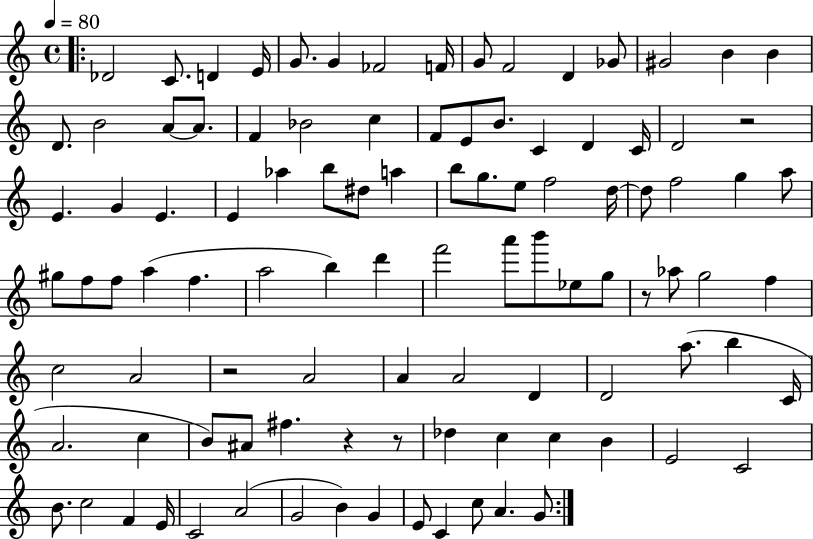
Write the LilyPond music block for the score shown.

{
  \clef treble
  \time 4/4
  \defaultTimeSignature
  \key c \major
  \tempo 4 = 80
  \repeat volta 2 { \bar ".|:" des'2 c'8. d'4 e'16 | g'8. g'4 fes'2 f'16 | g'8 f'2 d'4 ges'8 | gis'2 b'4 b'4 | \break d'8. b'2 a'8~ a'8. | f'4 bes'2 c''4 | f'8 e'8 b'8. c'4 d'4 c'16 | d'2 r2 | \break e'4. g'4 e'4. | e'4 aes''4 b''8 dis''8 a''4 | b''8 g''8. e''8 f''2 d''16~ | d''8 f''2 g''4 a''8 | \break gis''8 f''8 f''8 a''4( f''4. | a''2 b''4) d'''4 | f'''2 a'''8 b'''8 ees''8 g''8 | r8 aes''8 g''2 f''4 | \break c''2 a'2 | r2 a'2 | a'4 a'2 d'4 | d'2 a''8.( b''4 c'16 | \break a'2. c''4 | b'8) ais'8 fis''4. r4 r8 | des''4 c''4 c''4 b'4 | e'2 c'2 | \break b'8. c''2 f'4 e'16 | c'2 a'2( | g'2 b'4) g'4 | e'8 c'4 c''8 a'4. g'8 | \break }
}